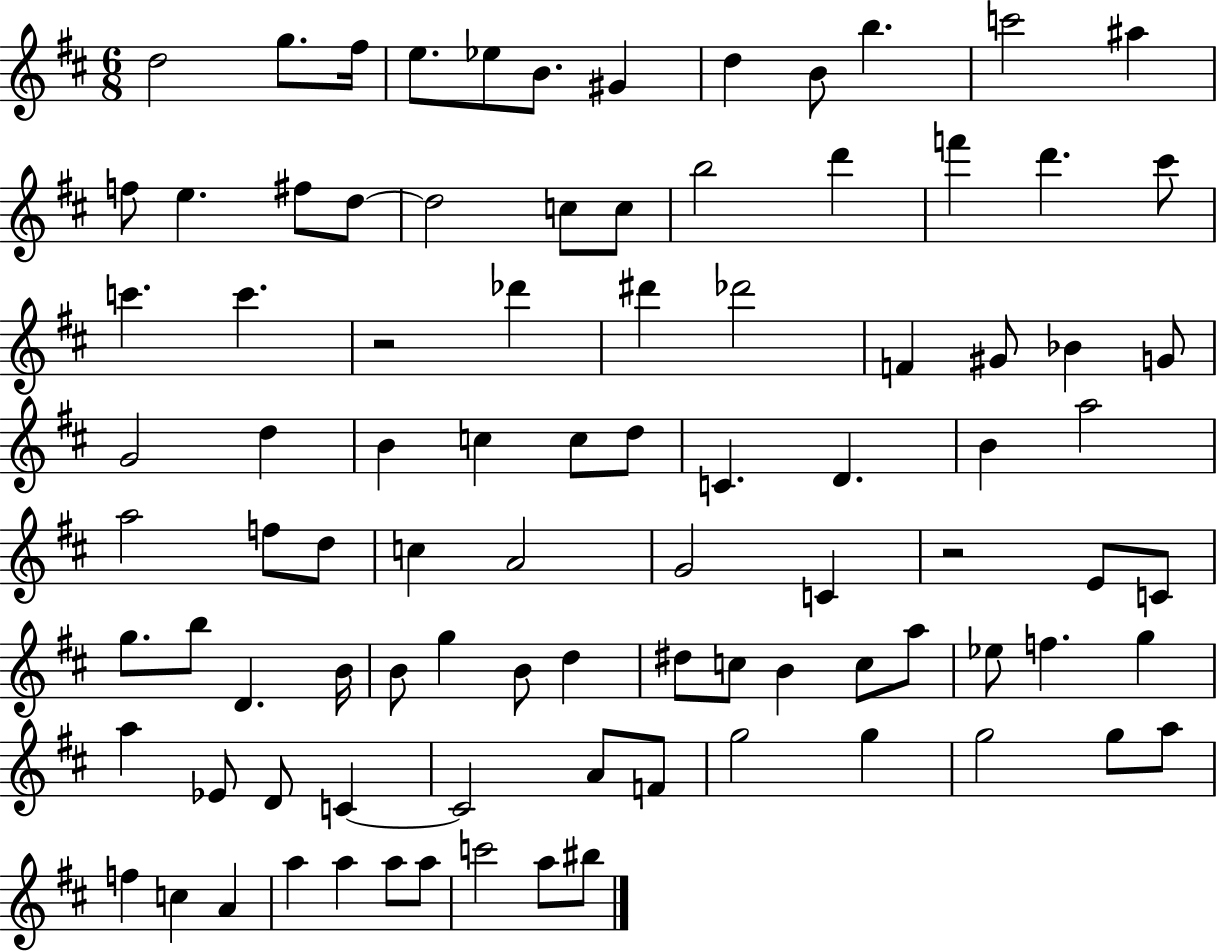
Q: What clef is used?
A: treble